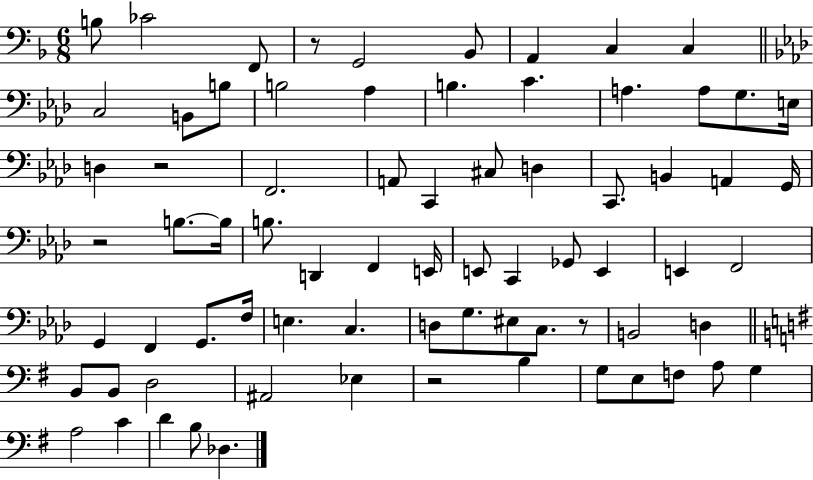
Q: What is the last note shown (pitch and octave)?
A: Db3